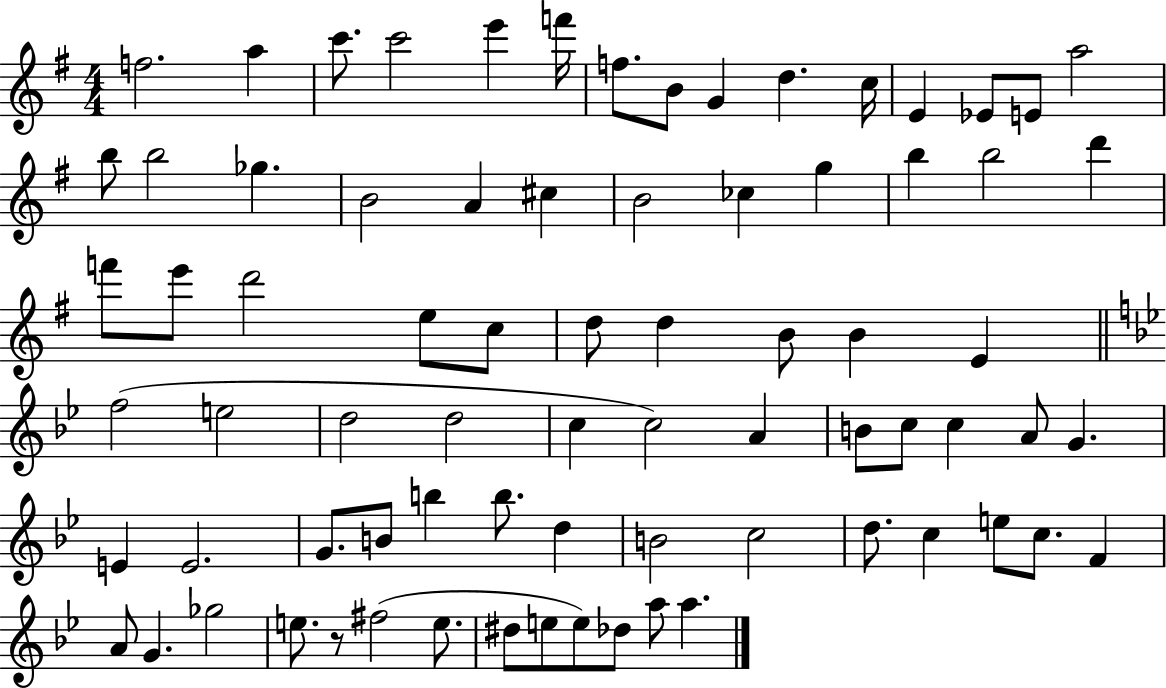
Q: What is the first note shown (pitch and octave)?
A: F5